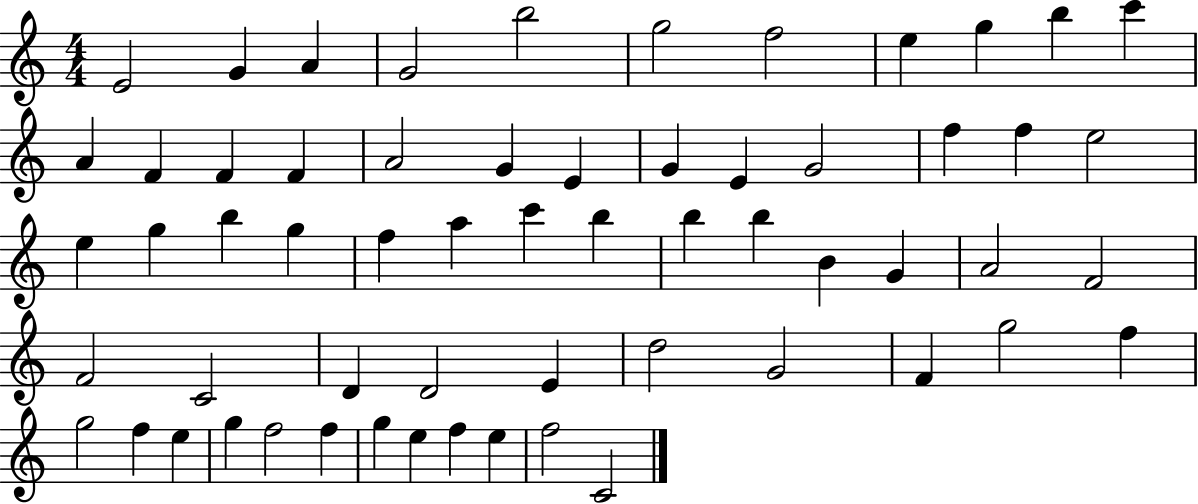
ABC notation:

X:1
T:
M:4/4
L:1/8
K:C
E4 G2 A2 | G4 b4 | g4 f4 | e2 g2 b2 c'2 |
A2 F2 F2 F2 | A4 G2 E2 | G2 E2 G4 | f2 f2 e4 |
e2 g2 b2 g2 | f2 a2 c'2 b2 | b2 b2 B2 G2 | A4 F4 |
F4 C4 | D2 D4 E2 | d4 G4 | F2 g4 f2 |
g4 f2 e2 | g2 f4 f2 | g2 e2 f2 e2 | f4 C4 |]